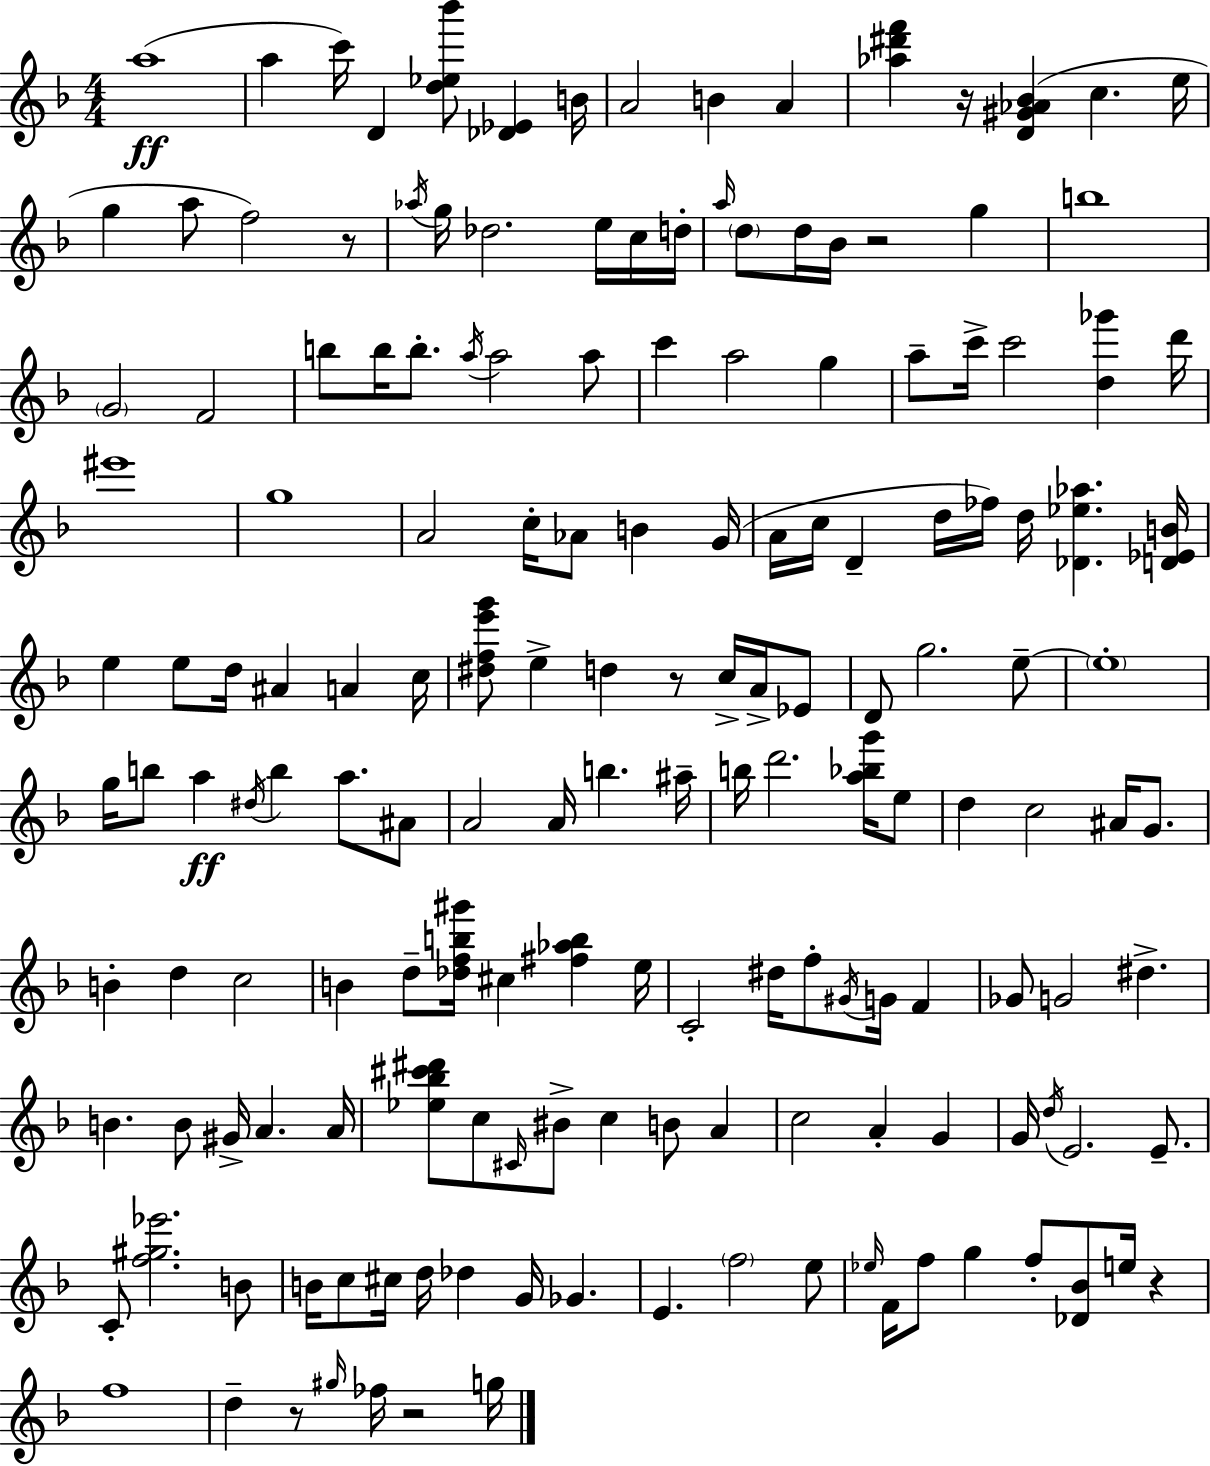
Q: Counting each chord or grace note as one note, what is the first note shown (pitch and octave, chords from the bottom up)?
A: A5